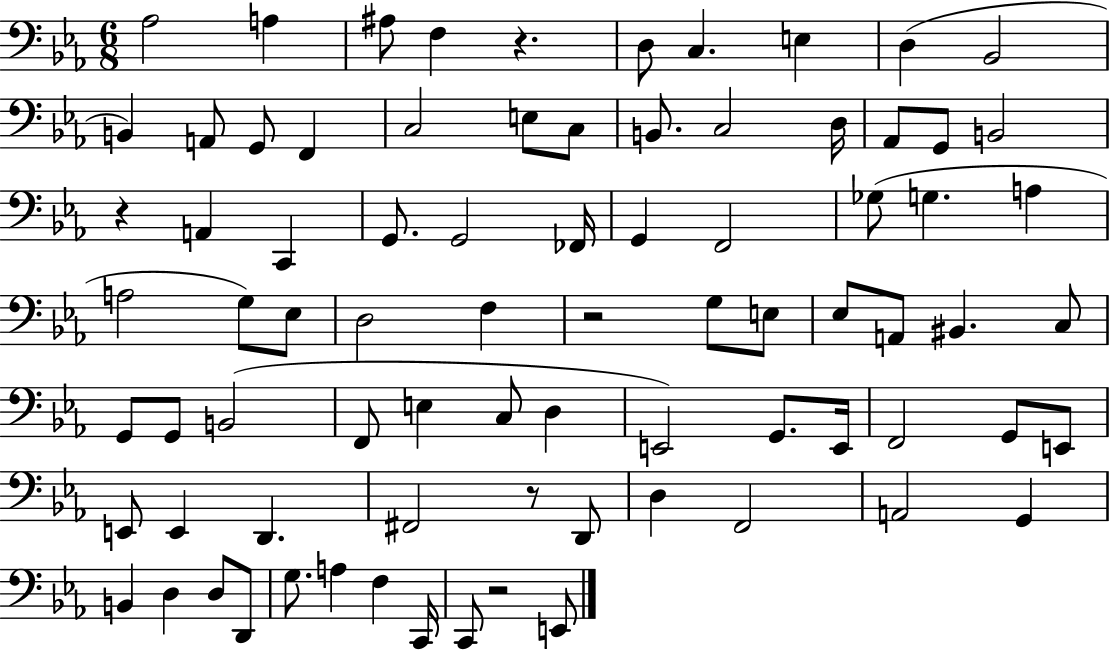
X:1
T:
M:6/8
L:1/8
K:Eb clef=bass
A,4 =A,2 | ^A, F,2 z3 | D, C,3 =E,2 | (D,2 B,,4 |
=B,,2) =A,, G,, F,,2 | C,4 =E, C, | =B,,3/2 C,4 D,/2 | A,, G,, =B,,4 |
z2 =A,,2 C,,2 | G,,3/2 G,,4 _F,,/2 | G,,2 F,,4 | (_G, =G,3 =A,2 |
=A,4 G,) E, | D,4 F,2 | z4 G, =E, | E, =A,, ^B,,3 C, |
G,, G,, (=B,,4 | F,, =E,2 C, D,2 | =E,,4) G,,3/2 =E,,/2 | F,,4 G,, =E,, |
=E,, =E,,2 D,,3 | ^F,,4 z D,, | D,2 F,,4 | =A,,4 G,,2 |
=B,,2 D,2 D, D,, | G,3/2 =A,2 F,2 C,,/2 | C,, z4 =E,, |]